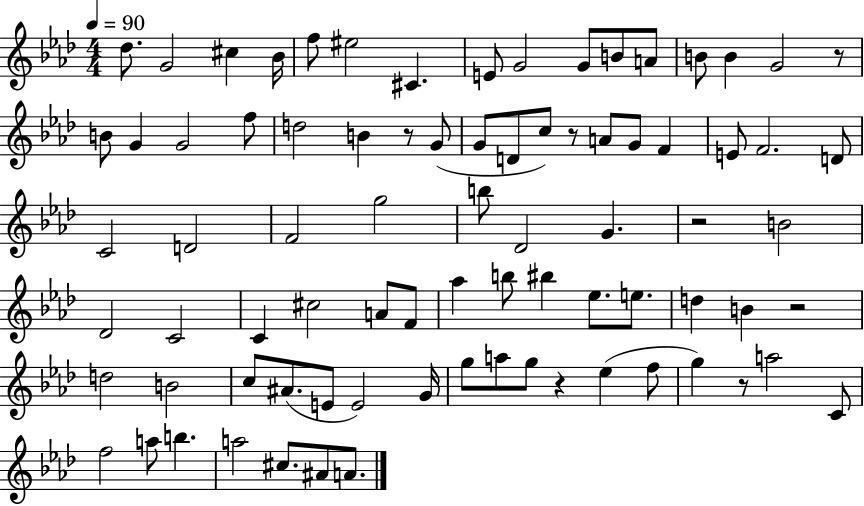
X:1
T:
M:4/4
L:1/8
Q:1/4=90
K:Ab
d3/2 G4 ^c2 B/2 | f ^e4 ^C3 | =E G4 G =B =A | =B =B2 G4 z |
=B G2 G4 f | =d4 =B2 z (G | G =D c) z =A G F2 | =E F6 =D |
C4 =D4 | F4 g4 | =b D4 G3 | z4 =B4 |
D4 C4 | C2 ^c4 =A F | a2 =b ^b2 e3/2 =e3/2 | =d2 =B2 z4 |
=d4 =B4 | c (^A3/2 =E =E4) G/2 | g =a g z2 (e2 f | g2) z =a4 C |
f4 =a =b3 | =a4 ^c3/2 ^A =A3/2 |]